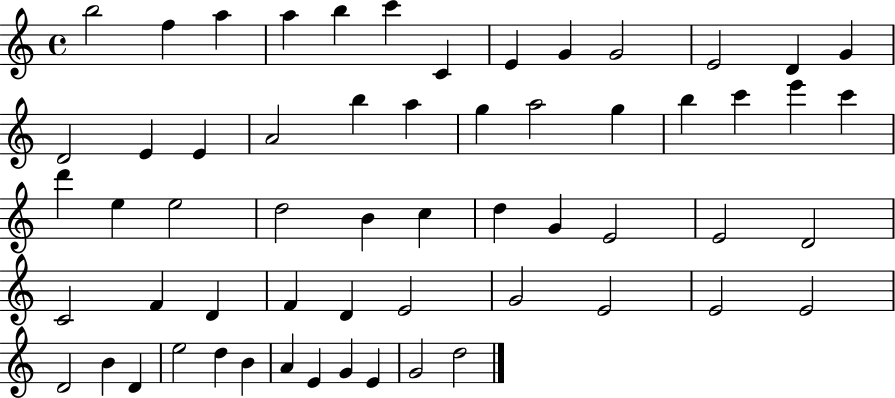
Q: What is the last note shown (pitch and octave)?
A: D5